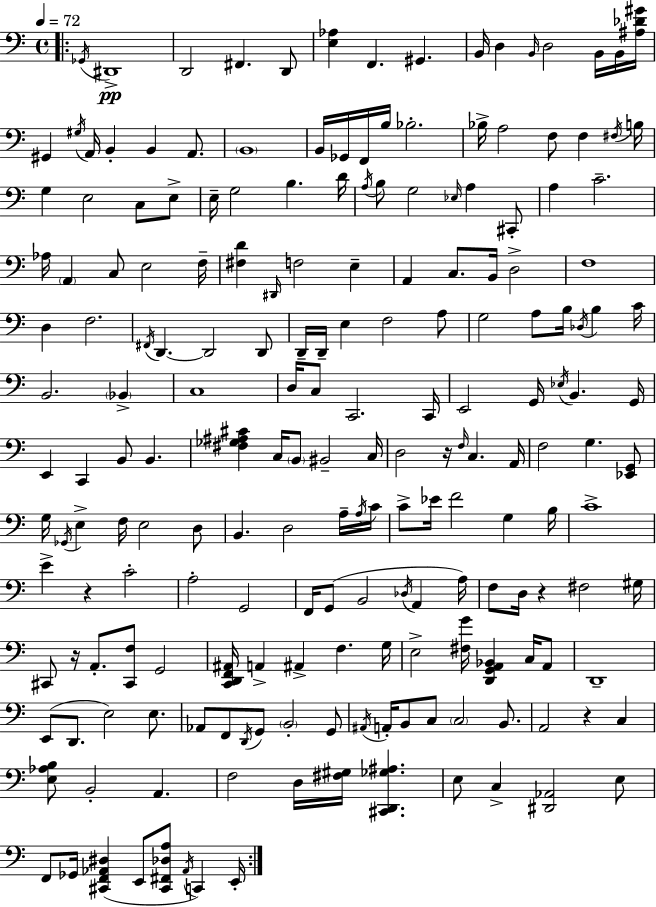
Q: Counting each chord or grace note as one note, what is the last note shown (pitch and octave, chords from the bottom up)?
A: E2